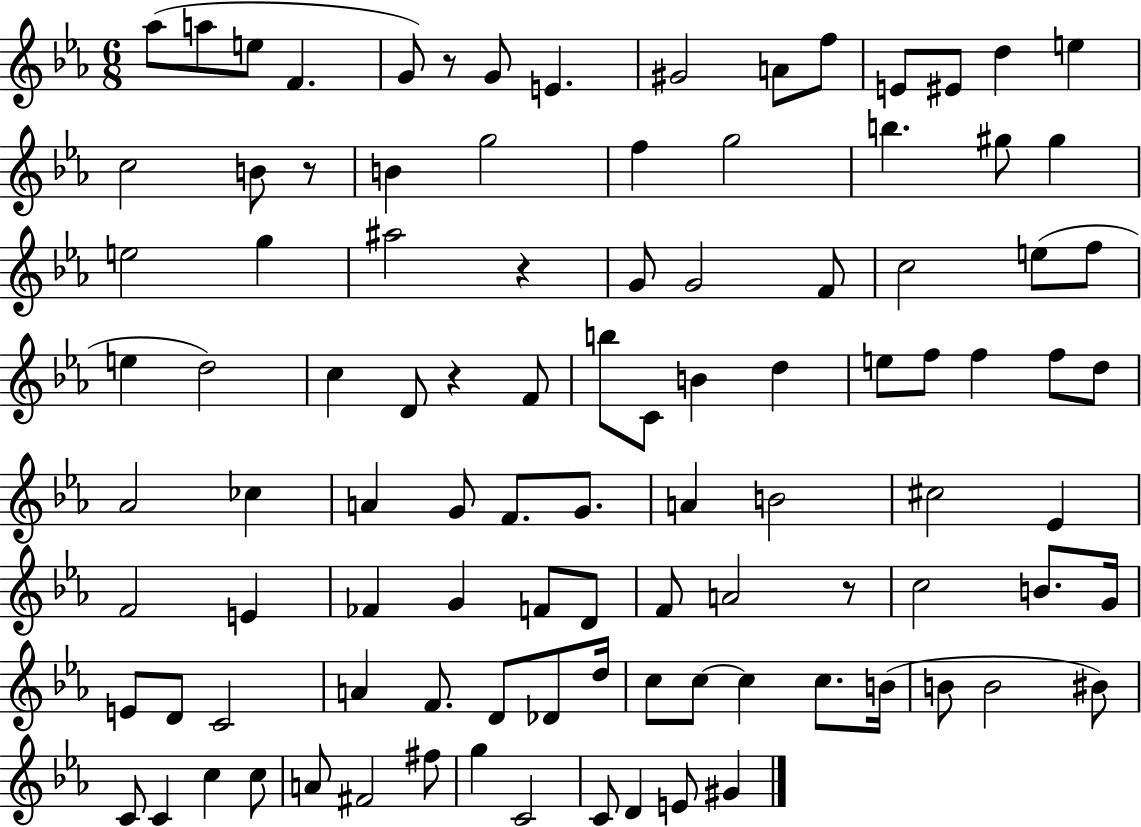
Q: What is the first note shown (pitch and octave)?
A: Ab5